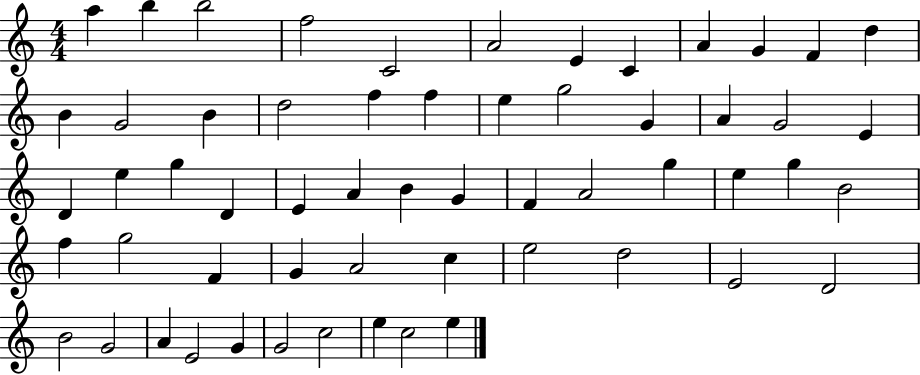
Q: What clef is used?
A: treble